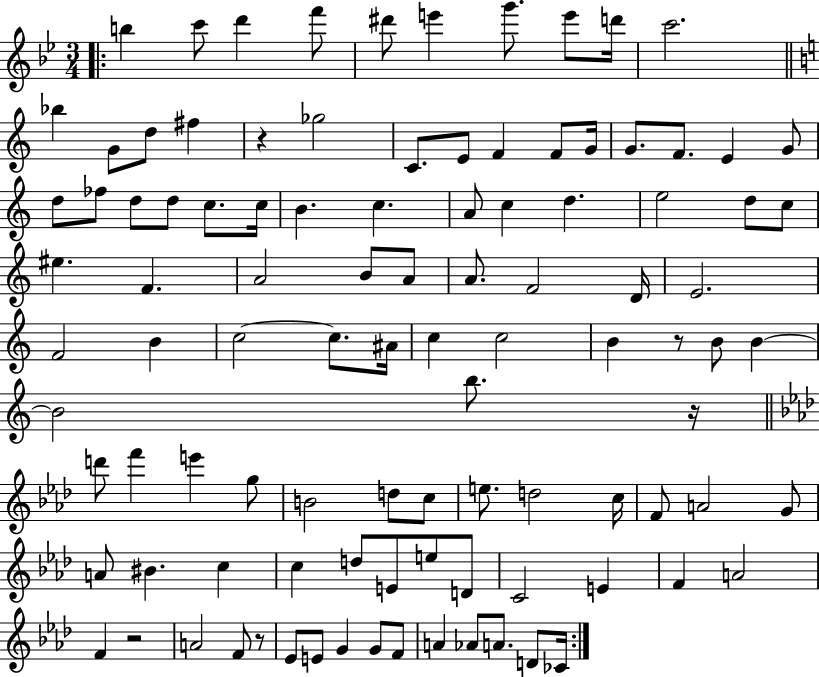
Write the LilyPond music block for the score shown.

{
  \clef treble
  \numericTimeSignature
  \time 3/4
  \key bes \major
  \repeat volta 2 { \bar ".|:" b''4 c'''8 d'''4 f'''8 | dis'''8 e'''4 g'''8. e'''8 d'''16 | c'''2. | \bar "||" \break \key c \major bes''4 g'8 d''8 fis''4 | r4 ges''2 | c'8. e'8 f'4 f'8 g'16 | g'8. f'8. e'4 g'8 | \break d''8 fes''8 d''8 d''8 c''8. c''16 | b'4. c''4. | a'8 c''4 d''4. | e''2 d''8 c''8 | \break eis''4. f'4. | a'2 b'8 a'8 | a'8. f'2 d'16 | e'2. | \break f'2 b'4 | c''2~ c''8. ais'16 | c''4 c''2 | b'4 r8 b'8 b'4~ | \break b'2 b''8. r16 | \bar "||" \break \key aes \major d'''8 f'''4 e'''4 g''8 | b'2 d''8 c''8 | e''8. d''2 c''16 | f'8 a'2 g'8 | \break a'8 bis'4. c''4 | c''4 d''8 e'8 e''8 d'8 | c'2 e'4 | f'4 a'2 | \break f'4 r2 | a'2 f'8 r8 | ees'8 e'8 g'4 g'8 f'8 | a'4 aes'8 a'8. d'8 ces'16 | \break }
}